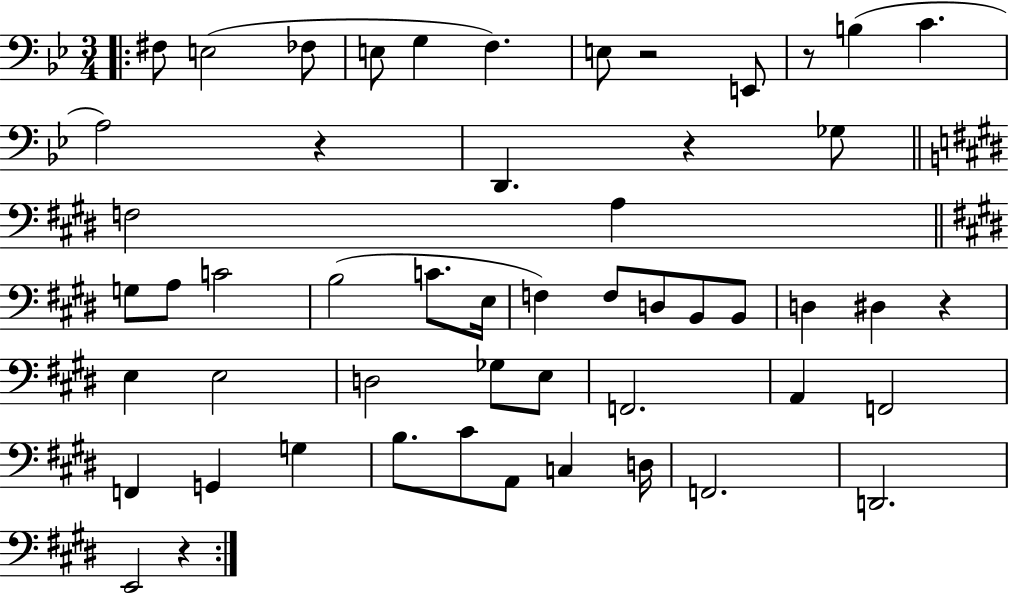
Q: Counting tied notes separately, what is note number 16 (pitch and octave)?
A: G3